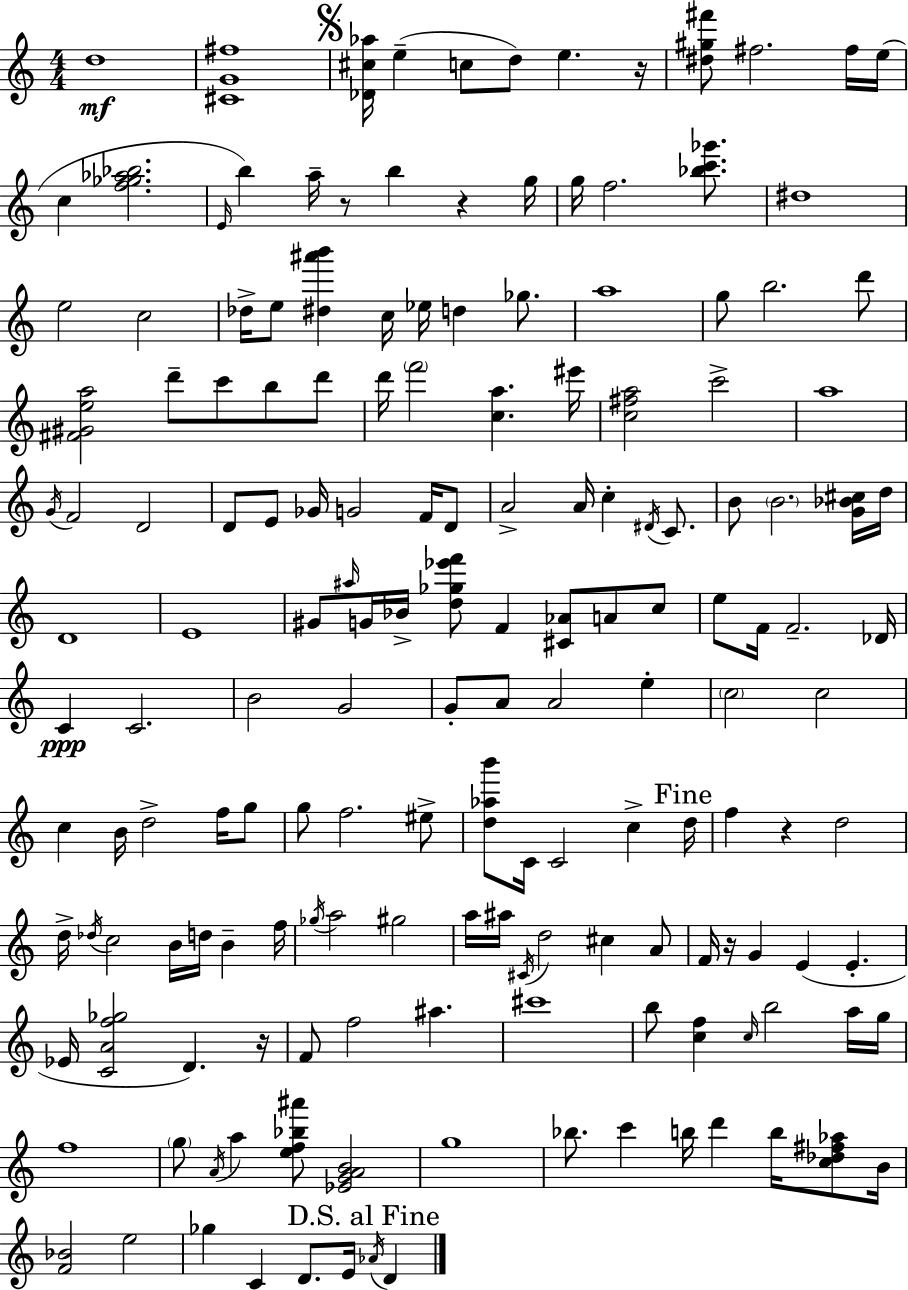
X:1
T:
M:4/4
L:1/8
K:C
!mf!d8 | [^CG^f]8 !segno!| [_D^c_a]/2 (!tenuto!e2 =c =d) e3 z/2 | [^d^g^f'] ^f6 ^f/2 (e/2 |
c2 [f_g_a_b]6 | {E/2} b2) !tenuto!a/2 z b2 z2 g/2 | g/2 f6 [_bc'_g']3/2 | ^d8 |
e4 c4 | !accent!_d/2 e [^d^a'b']2 c/2 _e/2 =d2 _g3/2 | a8 | g b6 d' |
[^F^Gea]4 !tenuto!d' c' b d' | d'/2 f'4 [ca]3 ^e'/2 | [c^fa]4 !accent!c'4 | a8 |
{/G/2} F4 D4 | D E _G/2 =G4 F/2 D | !accent!A4 A/2 .c2 {/^D/2} C3/2 | B B6 [G_B^c]/2 d/2 |
D8 | E8 | ^G {^a/2} =G/2 !accent!_B/2 [d_g_e'f'] F2 [^C_A] =A =c | e F/2 !tenuto!F6 _D/2 |
!ppp!C2 C6 | B4 G4 | .G A A4 .e2 | c4 c4 |
c2 B/2 !accent!d4 f/2 g | g f6 !accent!^e | [d_ab'] C/2 C4 !accent!c2 d/2 "^Fine"| f2 z2 d4 |
!accent!d/2 {/_d/2} c4 B/2 =d/2 !tenuto!B2 f/2 | {/_g/2} a4 ^g4 | a/2 ^a/2 {/^C/2} d4 ^c2 =A | F/2 z/2 G2 (E2 .E3 |
_E/2 [CAf_g]4 D3) z/2 | F f4 ^a3 | ^c'8 | b [cf]2 {c/2} b4 a/2 g/2 |
f8 | g {/A/2} a2 [ef_b^a'] [_EG=A=B]4 | g8 | _b3/2 c'2 =b/2 d'2 =b/2 [c_d^f_a] =B/2 |
[F_B]4 e4 | _g2 C2 D3/2 E/2 {/_A/2} D2 "^D.S. al Fine"|]